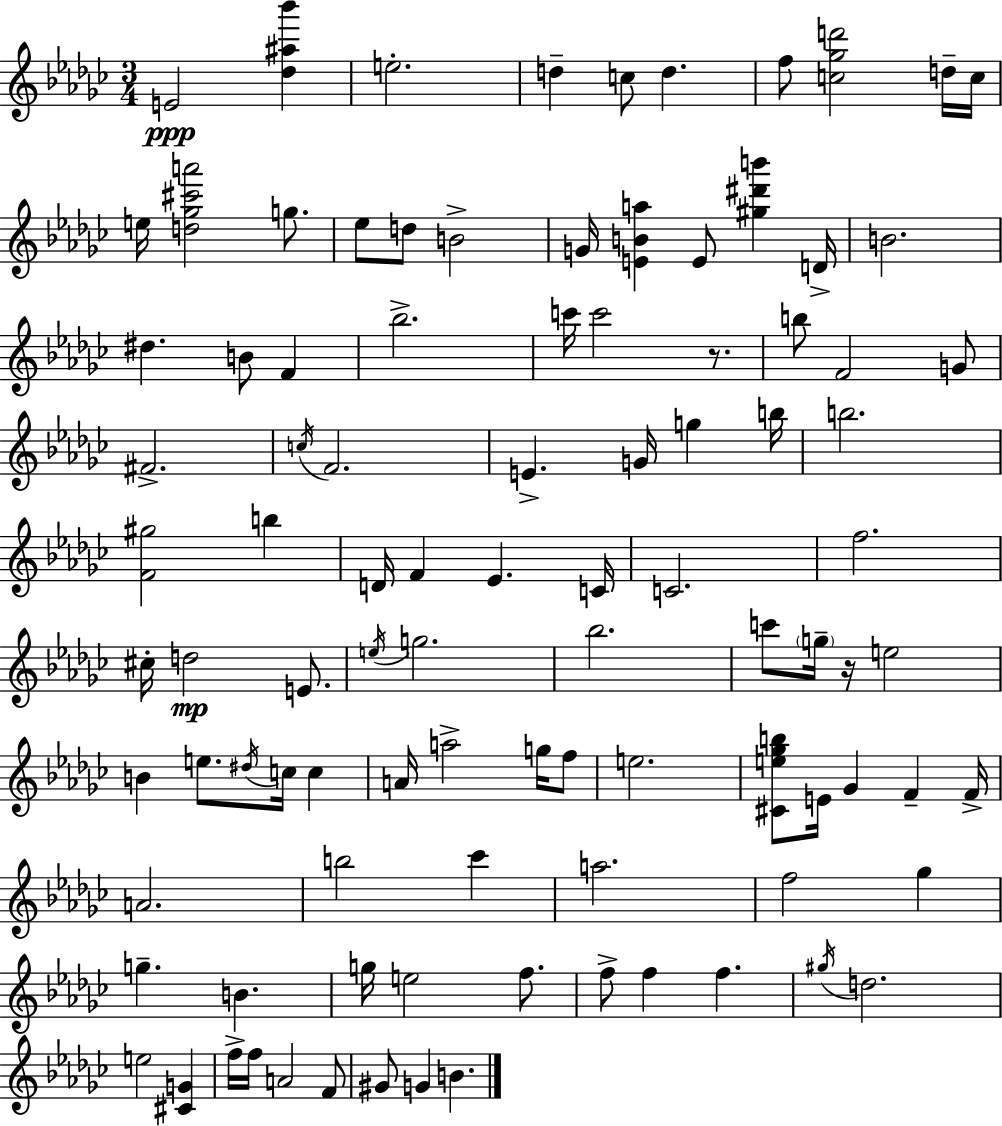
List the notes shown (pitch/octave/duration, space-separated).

E4/h [Db5,A#5,Bb6]/q E5/h. D5/q C5/e D5/q. F5/e [C5,Gb5,D6]/h D5/s C5/s E5/s [D5,Gb5,C#6,A6]/h G5/e. Eb5/e D5/e B4/h G4/s [E4,B4,A5]/q E4/e [G#5,D#6,B6]/q D4/s B4/h. D#5/q. B4/e F4/q Bb5/h. C6/s C6/h R/e. B5/e F4/h G4/e F#4/h. {C5/s} F4/h. E4/q. G4/s G5/q B5/s B5/h. [F4,G#5]/h B5/q D4/s F4/q Eb4/q. C4/s C4/h. F5/h. C#5/s D5/h E4/e. {E5/s} G5/h. Bb5/h. C6/e G5/s R/s E5/h B4/q E5/e. {D#5/s} C5/s C5/q A4/s A5/h G5/s F5/e E5/h. [C#4,E5,Gb5,B5]/e E4/s Gb4/q F4/q F4/s A4/h. B5/h Cb6/q A5/h. F5/h Gb5/q G5/q. B4/q. G5/s E5/h F5/e. F5/e F5/q F5/q. {G#5/s} D5/h. E5/h [C#4,G4]/q F5/s F5/s A4/h F4/e G#4/e G4/q B4/q.